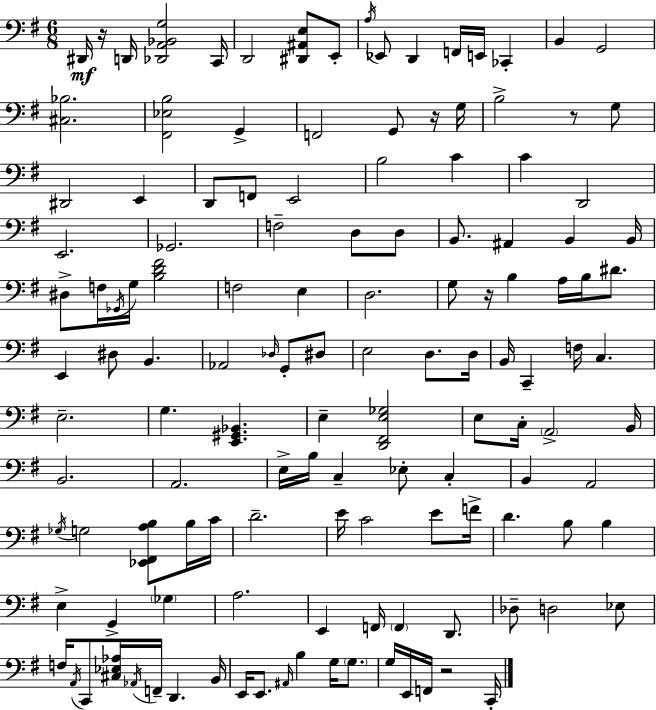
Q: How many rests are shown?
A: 5